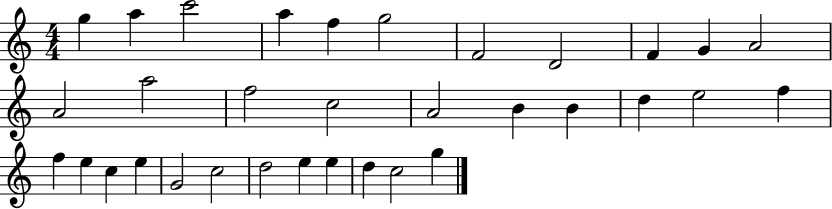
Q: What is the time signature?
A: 4/4